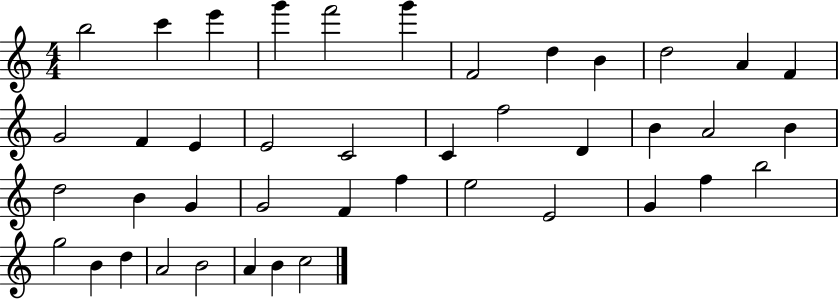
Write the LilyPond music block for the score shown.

{
  \clef treble
  \numericTimeSignature
  \time 4/4
  \key c \major
  b''2 c'''4 e'''4 | g'''4 f'''2 g'''4 | f'2 d''4 b'4 | d''2 a'4 f'4 | \break g'2 f'4 e'4 | e'2 c'2 | c'4 f''2 d'4 | b'4 a'2 b'4 | \break d''2 b'4 g'4 | g'2 f'4 f''4 | e''2 e'2 | g'4 f''4 b''2 | \break g''2 b'4 d''4 | a'2 b'2 | a'4 b'4 c''2 | \bar "|."
}